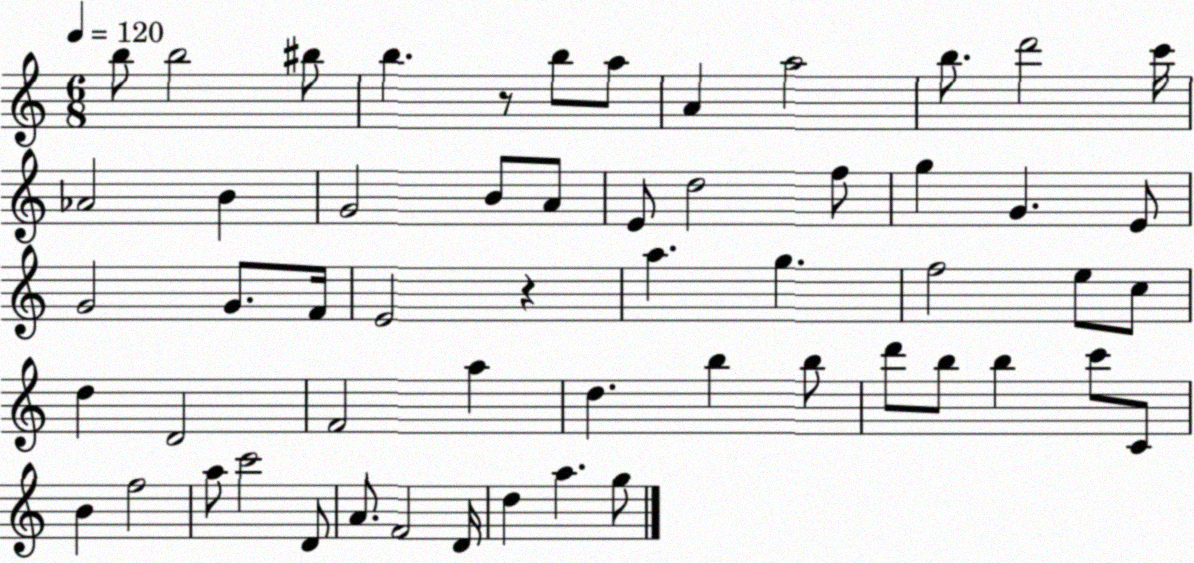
X:1
T:
M:6/8
L:1/8
Q:1/4=120
K:C
b b4 ^b | b3 z b a | A2 a4 | b3/2 d'4 c'/2 |
_A4 B2 | G4 B A | E d4 f | g2 G3 E |
G4 G3/2 F/2 | E4 z2 | a3 g3 | f4 e c |
d2 D4 | F4 a2 | d3 b2 b | d' b b2 c' C |
B2 f4 | a c'4 D | A3/2 F4 D/2 | d2 a3 g |]